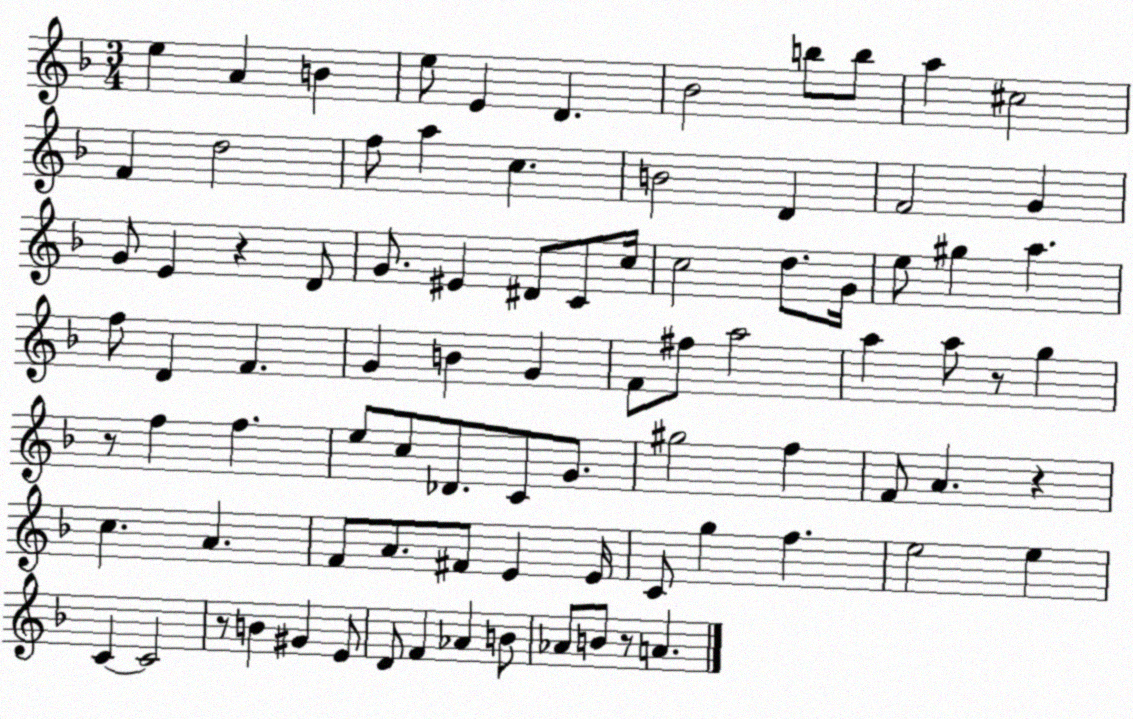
X:1
T:
M:3/4
L:1/8
K:F
e2 A2 =B2 | e E2 D3 | B4 =b =b | a2 ^c4 |
F2 d4 | f a2 c3 | =B4 D2 | F4 G2 |
G E2 z2 D | G3/2 ^E2 ^D C c/2 | c4 d3/2 G/2 | e ^g2 a3 |
f D2 F3 | G2 =B2 G2 | F ^f a4 | a2 a z g2 |
z f2 f3 | e c _D3/2 C G3/2 | ^g4 f2 | F A3 z2 |
c3 A3 | F A3/2 ^F E2 E/2 | C g2 f3 | e4 e2 |
C2- C4 | z =B2 ^G2 E | D F2 _A2 =B | _A =B z =A3 |]